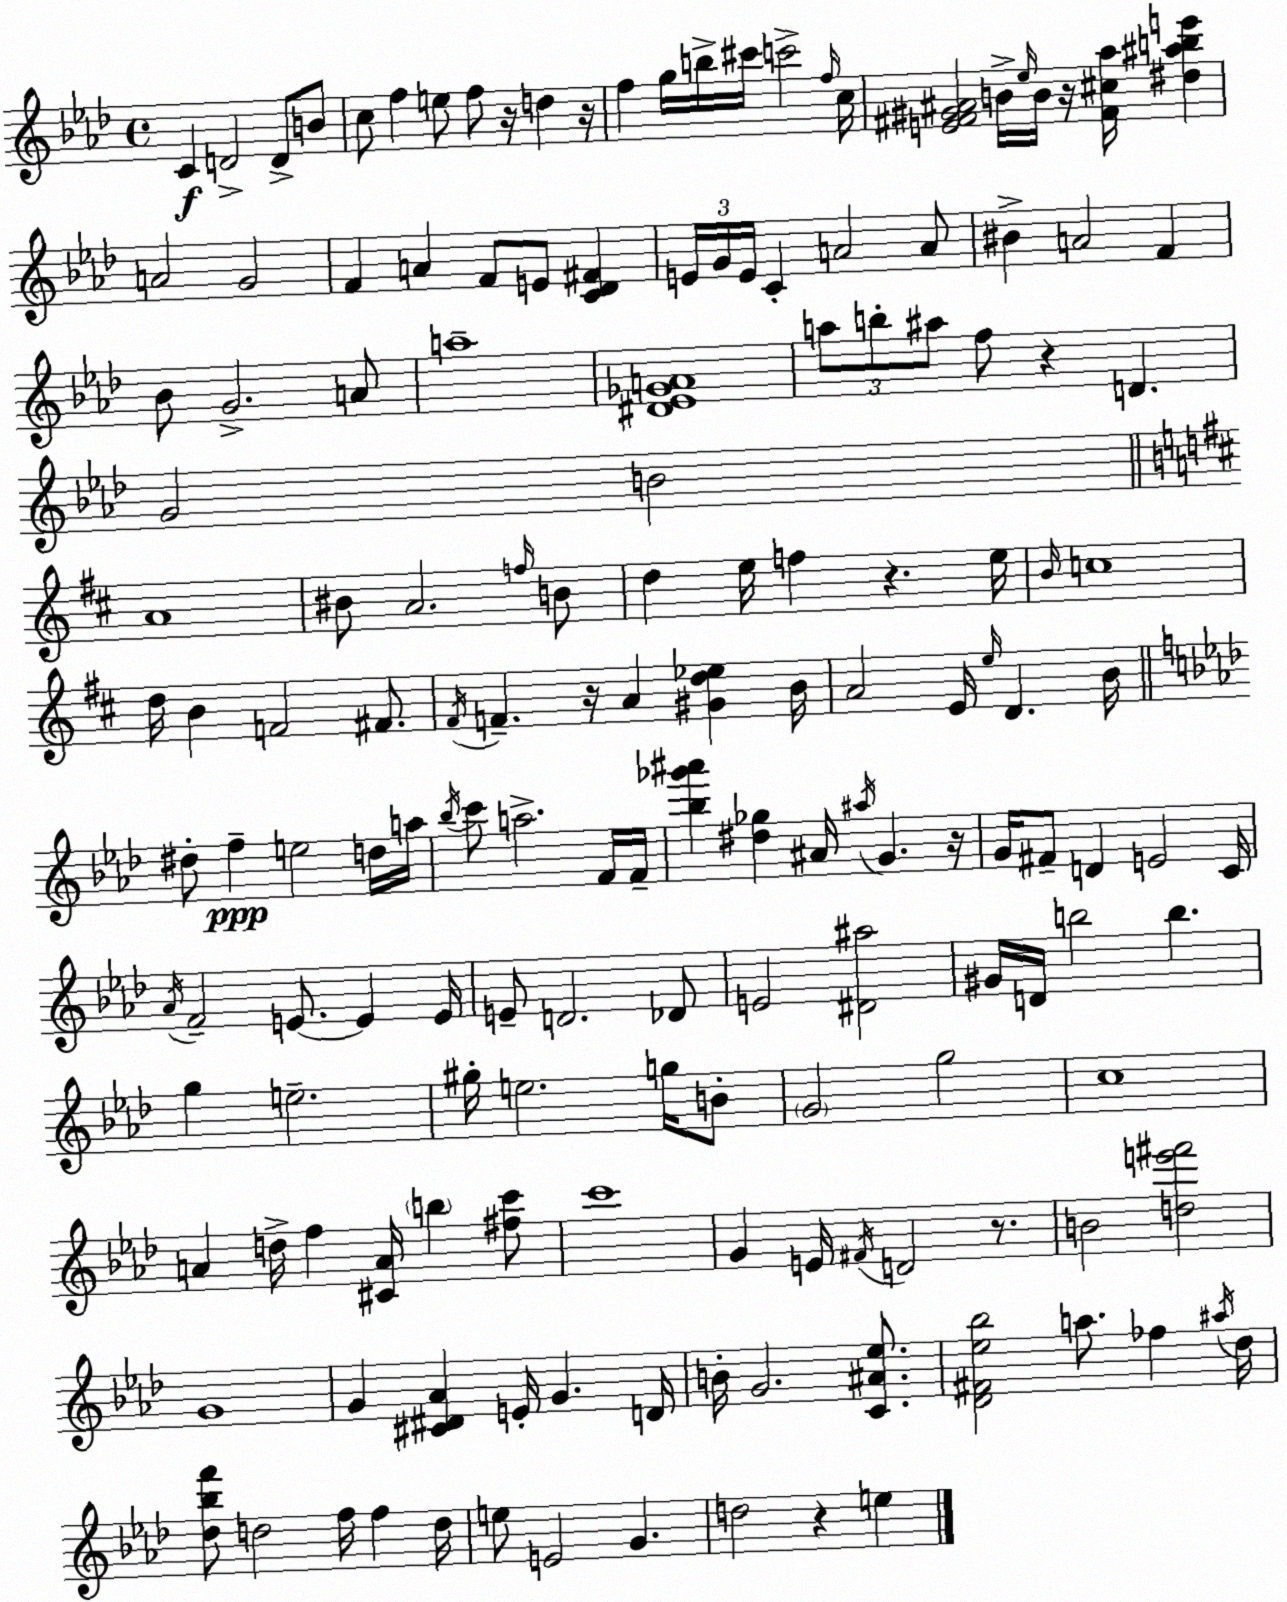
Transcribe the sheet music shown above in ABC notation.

X:1
T:
M:C
L:1/8
K:Ab
!f!C2 !accent!=D4 !accent!=D =B | c f2 =e f z/2 =d2 z/2 | f2 g/2 !accent!=b/2 ^c'/2 !accent!=c'4 {f/2} =c/2 | [=E^F^G^A]4 !accent!=B/2 {_e/2} =B/2 z/2 [^F^c_a]/2 [^d^a=b=e']2 |
=A4 G4 | F2 =A2 F =E [CD^F]2 | (3=E/2 G/2 =E/2 .C2 =A4 =A | !accent!^B2 =A4 F2 |
B !accent!G6 =A | !tenuto!=a8 | [^DE_G=A]8 | (3=a .=b ^a f z2 =D3 |
G4 =B4 ||
K:Bm
A8 | ^B A6 {=f/2} =B | d2 e/2 =f2 z3 e/2 | {B/2} =c8 |
d/2 B2 =F4 ^F3/2 | {/F/2} !tenuto!=F3 z/2 A2 [^Gd_e]2 B/2 | A4 E/2 {e/2} D3 B/2 ||
K:Ab
.^d !ppp!!tenuto!f2 =e4 =d/2 =a/2 | {/b/2} c' !accent!=a6 F/2 !tenuto!F/2 | [b_g'^a']2 [^d_g]2 ^A/2 {/^a/2} =G3 z/2 | G/2 !tenuto!^F =D2 =E4 C/2 |
{/A/2} !tenuto!F4 =E3/2- =E2 =E/2 | !tenuto!=E =D6 _D | =E4 [^D^a]4 | ^G/2 =D/2 =b4 =b3 |
g2 !tenuto!=e6 | .^g/2 =e6 =g/2 .=B | G4 g4 | c8 |
=A2 !accent!=d/2 f2 [^C=A]/2 =b2 [^f=c'] | c'8 | G2 =E/2 {/^F/2} =D4 z3/2 | =B4 [=d=e'^f']4 |
G8 | G2 [^C^DA]2 .=E/2 G3 =D/2 | .=B/2 G6 [C^Ae]3/2 | [D^Feb]4 =a3/2 _f2 {/^a/2} d/2 |
[dbf'] =d4 f/2 f2 =d/2 | =e =E4 G3 | =d4 z2 =e2 |]